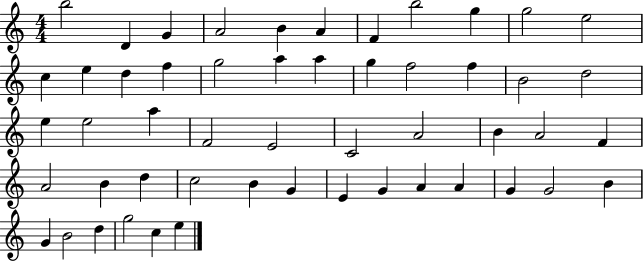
B5/h D4/q G4/q A4/h B4/q A4/q F4/q B5/h G5/q G5/h E5/h C5/q E5/q D5/q F5/q G5/h A5/q A5/q G5/q F5/h F5/q B4/h D5/h E5/q E5/h A5/q F4/h E4/h C4/h A4/h B4/q A4/h F4/q A4/h B4/q D5/q C5/h B4/q G4/q E4/q G4/q A4/q A4/q G4/q G4/h B4/q G4/q B4/h D5/q G5/h C5/q E5/q